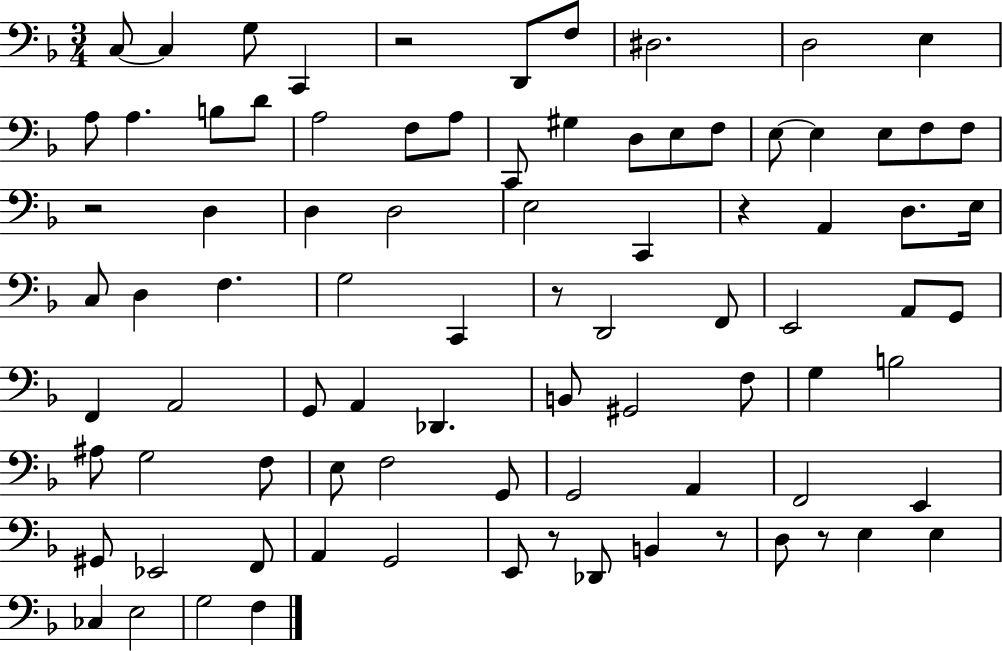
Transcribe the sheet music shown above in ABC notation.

X:1
T:
M:3/4
L:1/8
K:F clef=bass
C,- C,2 G, C,,2 | z4 D,, F, | ^D,6 | D,4 E,2 |
A, A,3 =B, D | A,4 F, A, | C,, ^G,2 D, E, F, | E,- E,2 E, F, F, |
z4 D,2 | D,2 D,4 | E,4 C,,2 | z2 A,,2 D,3/2 E,/2 |
C, D,2 F,3 | G,4 C,,2 | z D,,4 F,, | E,,4 A,, G,, |
F,,2 A,,4 | G,, A,,2 _D,,3 | =B,, ^G,,4 F, | G,2 =B,4 |
^A, G,4 F, | E, F,4 G,, | G,,4 A,,2 | F,,4 E,,2 |
^G,, _E,,4 F,, | A,,2 G,,4 | E,, z _D,, =B,,2 z | D, z E,2 E,2 |
_C,2 E,4 | G,4 F,2 |]